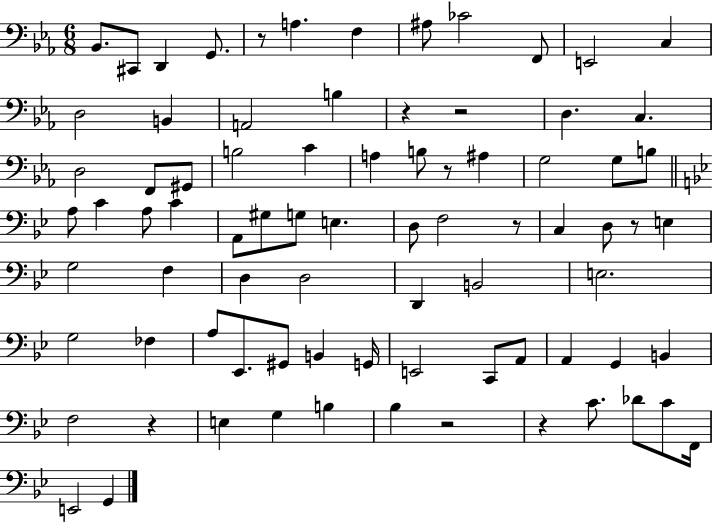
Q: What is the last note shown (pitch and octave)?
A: G2